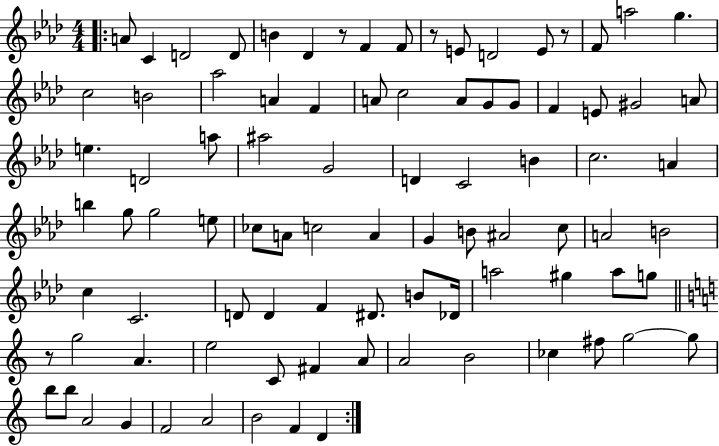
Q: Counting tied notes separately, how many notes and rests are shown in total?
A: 89